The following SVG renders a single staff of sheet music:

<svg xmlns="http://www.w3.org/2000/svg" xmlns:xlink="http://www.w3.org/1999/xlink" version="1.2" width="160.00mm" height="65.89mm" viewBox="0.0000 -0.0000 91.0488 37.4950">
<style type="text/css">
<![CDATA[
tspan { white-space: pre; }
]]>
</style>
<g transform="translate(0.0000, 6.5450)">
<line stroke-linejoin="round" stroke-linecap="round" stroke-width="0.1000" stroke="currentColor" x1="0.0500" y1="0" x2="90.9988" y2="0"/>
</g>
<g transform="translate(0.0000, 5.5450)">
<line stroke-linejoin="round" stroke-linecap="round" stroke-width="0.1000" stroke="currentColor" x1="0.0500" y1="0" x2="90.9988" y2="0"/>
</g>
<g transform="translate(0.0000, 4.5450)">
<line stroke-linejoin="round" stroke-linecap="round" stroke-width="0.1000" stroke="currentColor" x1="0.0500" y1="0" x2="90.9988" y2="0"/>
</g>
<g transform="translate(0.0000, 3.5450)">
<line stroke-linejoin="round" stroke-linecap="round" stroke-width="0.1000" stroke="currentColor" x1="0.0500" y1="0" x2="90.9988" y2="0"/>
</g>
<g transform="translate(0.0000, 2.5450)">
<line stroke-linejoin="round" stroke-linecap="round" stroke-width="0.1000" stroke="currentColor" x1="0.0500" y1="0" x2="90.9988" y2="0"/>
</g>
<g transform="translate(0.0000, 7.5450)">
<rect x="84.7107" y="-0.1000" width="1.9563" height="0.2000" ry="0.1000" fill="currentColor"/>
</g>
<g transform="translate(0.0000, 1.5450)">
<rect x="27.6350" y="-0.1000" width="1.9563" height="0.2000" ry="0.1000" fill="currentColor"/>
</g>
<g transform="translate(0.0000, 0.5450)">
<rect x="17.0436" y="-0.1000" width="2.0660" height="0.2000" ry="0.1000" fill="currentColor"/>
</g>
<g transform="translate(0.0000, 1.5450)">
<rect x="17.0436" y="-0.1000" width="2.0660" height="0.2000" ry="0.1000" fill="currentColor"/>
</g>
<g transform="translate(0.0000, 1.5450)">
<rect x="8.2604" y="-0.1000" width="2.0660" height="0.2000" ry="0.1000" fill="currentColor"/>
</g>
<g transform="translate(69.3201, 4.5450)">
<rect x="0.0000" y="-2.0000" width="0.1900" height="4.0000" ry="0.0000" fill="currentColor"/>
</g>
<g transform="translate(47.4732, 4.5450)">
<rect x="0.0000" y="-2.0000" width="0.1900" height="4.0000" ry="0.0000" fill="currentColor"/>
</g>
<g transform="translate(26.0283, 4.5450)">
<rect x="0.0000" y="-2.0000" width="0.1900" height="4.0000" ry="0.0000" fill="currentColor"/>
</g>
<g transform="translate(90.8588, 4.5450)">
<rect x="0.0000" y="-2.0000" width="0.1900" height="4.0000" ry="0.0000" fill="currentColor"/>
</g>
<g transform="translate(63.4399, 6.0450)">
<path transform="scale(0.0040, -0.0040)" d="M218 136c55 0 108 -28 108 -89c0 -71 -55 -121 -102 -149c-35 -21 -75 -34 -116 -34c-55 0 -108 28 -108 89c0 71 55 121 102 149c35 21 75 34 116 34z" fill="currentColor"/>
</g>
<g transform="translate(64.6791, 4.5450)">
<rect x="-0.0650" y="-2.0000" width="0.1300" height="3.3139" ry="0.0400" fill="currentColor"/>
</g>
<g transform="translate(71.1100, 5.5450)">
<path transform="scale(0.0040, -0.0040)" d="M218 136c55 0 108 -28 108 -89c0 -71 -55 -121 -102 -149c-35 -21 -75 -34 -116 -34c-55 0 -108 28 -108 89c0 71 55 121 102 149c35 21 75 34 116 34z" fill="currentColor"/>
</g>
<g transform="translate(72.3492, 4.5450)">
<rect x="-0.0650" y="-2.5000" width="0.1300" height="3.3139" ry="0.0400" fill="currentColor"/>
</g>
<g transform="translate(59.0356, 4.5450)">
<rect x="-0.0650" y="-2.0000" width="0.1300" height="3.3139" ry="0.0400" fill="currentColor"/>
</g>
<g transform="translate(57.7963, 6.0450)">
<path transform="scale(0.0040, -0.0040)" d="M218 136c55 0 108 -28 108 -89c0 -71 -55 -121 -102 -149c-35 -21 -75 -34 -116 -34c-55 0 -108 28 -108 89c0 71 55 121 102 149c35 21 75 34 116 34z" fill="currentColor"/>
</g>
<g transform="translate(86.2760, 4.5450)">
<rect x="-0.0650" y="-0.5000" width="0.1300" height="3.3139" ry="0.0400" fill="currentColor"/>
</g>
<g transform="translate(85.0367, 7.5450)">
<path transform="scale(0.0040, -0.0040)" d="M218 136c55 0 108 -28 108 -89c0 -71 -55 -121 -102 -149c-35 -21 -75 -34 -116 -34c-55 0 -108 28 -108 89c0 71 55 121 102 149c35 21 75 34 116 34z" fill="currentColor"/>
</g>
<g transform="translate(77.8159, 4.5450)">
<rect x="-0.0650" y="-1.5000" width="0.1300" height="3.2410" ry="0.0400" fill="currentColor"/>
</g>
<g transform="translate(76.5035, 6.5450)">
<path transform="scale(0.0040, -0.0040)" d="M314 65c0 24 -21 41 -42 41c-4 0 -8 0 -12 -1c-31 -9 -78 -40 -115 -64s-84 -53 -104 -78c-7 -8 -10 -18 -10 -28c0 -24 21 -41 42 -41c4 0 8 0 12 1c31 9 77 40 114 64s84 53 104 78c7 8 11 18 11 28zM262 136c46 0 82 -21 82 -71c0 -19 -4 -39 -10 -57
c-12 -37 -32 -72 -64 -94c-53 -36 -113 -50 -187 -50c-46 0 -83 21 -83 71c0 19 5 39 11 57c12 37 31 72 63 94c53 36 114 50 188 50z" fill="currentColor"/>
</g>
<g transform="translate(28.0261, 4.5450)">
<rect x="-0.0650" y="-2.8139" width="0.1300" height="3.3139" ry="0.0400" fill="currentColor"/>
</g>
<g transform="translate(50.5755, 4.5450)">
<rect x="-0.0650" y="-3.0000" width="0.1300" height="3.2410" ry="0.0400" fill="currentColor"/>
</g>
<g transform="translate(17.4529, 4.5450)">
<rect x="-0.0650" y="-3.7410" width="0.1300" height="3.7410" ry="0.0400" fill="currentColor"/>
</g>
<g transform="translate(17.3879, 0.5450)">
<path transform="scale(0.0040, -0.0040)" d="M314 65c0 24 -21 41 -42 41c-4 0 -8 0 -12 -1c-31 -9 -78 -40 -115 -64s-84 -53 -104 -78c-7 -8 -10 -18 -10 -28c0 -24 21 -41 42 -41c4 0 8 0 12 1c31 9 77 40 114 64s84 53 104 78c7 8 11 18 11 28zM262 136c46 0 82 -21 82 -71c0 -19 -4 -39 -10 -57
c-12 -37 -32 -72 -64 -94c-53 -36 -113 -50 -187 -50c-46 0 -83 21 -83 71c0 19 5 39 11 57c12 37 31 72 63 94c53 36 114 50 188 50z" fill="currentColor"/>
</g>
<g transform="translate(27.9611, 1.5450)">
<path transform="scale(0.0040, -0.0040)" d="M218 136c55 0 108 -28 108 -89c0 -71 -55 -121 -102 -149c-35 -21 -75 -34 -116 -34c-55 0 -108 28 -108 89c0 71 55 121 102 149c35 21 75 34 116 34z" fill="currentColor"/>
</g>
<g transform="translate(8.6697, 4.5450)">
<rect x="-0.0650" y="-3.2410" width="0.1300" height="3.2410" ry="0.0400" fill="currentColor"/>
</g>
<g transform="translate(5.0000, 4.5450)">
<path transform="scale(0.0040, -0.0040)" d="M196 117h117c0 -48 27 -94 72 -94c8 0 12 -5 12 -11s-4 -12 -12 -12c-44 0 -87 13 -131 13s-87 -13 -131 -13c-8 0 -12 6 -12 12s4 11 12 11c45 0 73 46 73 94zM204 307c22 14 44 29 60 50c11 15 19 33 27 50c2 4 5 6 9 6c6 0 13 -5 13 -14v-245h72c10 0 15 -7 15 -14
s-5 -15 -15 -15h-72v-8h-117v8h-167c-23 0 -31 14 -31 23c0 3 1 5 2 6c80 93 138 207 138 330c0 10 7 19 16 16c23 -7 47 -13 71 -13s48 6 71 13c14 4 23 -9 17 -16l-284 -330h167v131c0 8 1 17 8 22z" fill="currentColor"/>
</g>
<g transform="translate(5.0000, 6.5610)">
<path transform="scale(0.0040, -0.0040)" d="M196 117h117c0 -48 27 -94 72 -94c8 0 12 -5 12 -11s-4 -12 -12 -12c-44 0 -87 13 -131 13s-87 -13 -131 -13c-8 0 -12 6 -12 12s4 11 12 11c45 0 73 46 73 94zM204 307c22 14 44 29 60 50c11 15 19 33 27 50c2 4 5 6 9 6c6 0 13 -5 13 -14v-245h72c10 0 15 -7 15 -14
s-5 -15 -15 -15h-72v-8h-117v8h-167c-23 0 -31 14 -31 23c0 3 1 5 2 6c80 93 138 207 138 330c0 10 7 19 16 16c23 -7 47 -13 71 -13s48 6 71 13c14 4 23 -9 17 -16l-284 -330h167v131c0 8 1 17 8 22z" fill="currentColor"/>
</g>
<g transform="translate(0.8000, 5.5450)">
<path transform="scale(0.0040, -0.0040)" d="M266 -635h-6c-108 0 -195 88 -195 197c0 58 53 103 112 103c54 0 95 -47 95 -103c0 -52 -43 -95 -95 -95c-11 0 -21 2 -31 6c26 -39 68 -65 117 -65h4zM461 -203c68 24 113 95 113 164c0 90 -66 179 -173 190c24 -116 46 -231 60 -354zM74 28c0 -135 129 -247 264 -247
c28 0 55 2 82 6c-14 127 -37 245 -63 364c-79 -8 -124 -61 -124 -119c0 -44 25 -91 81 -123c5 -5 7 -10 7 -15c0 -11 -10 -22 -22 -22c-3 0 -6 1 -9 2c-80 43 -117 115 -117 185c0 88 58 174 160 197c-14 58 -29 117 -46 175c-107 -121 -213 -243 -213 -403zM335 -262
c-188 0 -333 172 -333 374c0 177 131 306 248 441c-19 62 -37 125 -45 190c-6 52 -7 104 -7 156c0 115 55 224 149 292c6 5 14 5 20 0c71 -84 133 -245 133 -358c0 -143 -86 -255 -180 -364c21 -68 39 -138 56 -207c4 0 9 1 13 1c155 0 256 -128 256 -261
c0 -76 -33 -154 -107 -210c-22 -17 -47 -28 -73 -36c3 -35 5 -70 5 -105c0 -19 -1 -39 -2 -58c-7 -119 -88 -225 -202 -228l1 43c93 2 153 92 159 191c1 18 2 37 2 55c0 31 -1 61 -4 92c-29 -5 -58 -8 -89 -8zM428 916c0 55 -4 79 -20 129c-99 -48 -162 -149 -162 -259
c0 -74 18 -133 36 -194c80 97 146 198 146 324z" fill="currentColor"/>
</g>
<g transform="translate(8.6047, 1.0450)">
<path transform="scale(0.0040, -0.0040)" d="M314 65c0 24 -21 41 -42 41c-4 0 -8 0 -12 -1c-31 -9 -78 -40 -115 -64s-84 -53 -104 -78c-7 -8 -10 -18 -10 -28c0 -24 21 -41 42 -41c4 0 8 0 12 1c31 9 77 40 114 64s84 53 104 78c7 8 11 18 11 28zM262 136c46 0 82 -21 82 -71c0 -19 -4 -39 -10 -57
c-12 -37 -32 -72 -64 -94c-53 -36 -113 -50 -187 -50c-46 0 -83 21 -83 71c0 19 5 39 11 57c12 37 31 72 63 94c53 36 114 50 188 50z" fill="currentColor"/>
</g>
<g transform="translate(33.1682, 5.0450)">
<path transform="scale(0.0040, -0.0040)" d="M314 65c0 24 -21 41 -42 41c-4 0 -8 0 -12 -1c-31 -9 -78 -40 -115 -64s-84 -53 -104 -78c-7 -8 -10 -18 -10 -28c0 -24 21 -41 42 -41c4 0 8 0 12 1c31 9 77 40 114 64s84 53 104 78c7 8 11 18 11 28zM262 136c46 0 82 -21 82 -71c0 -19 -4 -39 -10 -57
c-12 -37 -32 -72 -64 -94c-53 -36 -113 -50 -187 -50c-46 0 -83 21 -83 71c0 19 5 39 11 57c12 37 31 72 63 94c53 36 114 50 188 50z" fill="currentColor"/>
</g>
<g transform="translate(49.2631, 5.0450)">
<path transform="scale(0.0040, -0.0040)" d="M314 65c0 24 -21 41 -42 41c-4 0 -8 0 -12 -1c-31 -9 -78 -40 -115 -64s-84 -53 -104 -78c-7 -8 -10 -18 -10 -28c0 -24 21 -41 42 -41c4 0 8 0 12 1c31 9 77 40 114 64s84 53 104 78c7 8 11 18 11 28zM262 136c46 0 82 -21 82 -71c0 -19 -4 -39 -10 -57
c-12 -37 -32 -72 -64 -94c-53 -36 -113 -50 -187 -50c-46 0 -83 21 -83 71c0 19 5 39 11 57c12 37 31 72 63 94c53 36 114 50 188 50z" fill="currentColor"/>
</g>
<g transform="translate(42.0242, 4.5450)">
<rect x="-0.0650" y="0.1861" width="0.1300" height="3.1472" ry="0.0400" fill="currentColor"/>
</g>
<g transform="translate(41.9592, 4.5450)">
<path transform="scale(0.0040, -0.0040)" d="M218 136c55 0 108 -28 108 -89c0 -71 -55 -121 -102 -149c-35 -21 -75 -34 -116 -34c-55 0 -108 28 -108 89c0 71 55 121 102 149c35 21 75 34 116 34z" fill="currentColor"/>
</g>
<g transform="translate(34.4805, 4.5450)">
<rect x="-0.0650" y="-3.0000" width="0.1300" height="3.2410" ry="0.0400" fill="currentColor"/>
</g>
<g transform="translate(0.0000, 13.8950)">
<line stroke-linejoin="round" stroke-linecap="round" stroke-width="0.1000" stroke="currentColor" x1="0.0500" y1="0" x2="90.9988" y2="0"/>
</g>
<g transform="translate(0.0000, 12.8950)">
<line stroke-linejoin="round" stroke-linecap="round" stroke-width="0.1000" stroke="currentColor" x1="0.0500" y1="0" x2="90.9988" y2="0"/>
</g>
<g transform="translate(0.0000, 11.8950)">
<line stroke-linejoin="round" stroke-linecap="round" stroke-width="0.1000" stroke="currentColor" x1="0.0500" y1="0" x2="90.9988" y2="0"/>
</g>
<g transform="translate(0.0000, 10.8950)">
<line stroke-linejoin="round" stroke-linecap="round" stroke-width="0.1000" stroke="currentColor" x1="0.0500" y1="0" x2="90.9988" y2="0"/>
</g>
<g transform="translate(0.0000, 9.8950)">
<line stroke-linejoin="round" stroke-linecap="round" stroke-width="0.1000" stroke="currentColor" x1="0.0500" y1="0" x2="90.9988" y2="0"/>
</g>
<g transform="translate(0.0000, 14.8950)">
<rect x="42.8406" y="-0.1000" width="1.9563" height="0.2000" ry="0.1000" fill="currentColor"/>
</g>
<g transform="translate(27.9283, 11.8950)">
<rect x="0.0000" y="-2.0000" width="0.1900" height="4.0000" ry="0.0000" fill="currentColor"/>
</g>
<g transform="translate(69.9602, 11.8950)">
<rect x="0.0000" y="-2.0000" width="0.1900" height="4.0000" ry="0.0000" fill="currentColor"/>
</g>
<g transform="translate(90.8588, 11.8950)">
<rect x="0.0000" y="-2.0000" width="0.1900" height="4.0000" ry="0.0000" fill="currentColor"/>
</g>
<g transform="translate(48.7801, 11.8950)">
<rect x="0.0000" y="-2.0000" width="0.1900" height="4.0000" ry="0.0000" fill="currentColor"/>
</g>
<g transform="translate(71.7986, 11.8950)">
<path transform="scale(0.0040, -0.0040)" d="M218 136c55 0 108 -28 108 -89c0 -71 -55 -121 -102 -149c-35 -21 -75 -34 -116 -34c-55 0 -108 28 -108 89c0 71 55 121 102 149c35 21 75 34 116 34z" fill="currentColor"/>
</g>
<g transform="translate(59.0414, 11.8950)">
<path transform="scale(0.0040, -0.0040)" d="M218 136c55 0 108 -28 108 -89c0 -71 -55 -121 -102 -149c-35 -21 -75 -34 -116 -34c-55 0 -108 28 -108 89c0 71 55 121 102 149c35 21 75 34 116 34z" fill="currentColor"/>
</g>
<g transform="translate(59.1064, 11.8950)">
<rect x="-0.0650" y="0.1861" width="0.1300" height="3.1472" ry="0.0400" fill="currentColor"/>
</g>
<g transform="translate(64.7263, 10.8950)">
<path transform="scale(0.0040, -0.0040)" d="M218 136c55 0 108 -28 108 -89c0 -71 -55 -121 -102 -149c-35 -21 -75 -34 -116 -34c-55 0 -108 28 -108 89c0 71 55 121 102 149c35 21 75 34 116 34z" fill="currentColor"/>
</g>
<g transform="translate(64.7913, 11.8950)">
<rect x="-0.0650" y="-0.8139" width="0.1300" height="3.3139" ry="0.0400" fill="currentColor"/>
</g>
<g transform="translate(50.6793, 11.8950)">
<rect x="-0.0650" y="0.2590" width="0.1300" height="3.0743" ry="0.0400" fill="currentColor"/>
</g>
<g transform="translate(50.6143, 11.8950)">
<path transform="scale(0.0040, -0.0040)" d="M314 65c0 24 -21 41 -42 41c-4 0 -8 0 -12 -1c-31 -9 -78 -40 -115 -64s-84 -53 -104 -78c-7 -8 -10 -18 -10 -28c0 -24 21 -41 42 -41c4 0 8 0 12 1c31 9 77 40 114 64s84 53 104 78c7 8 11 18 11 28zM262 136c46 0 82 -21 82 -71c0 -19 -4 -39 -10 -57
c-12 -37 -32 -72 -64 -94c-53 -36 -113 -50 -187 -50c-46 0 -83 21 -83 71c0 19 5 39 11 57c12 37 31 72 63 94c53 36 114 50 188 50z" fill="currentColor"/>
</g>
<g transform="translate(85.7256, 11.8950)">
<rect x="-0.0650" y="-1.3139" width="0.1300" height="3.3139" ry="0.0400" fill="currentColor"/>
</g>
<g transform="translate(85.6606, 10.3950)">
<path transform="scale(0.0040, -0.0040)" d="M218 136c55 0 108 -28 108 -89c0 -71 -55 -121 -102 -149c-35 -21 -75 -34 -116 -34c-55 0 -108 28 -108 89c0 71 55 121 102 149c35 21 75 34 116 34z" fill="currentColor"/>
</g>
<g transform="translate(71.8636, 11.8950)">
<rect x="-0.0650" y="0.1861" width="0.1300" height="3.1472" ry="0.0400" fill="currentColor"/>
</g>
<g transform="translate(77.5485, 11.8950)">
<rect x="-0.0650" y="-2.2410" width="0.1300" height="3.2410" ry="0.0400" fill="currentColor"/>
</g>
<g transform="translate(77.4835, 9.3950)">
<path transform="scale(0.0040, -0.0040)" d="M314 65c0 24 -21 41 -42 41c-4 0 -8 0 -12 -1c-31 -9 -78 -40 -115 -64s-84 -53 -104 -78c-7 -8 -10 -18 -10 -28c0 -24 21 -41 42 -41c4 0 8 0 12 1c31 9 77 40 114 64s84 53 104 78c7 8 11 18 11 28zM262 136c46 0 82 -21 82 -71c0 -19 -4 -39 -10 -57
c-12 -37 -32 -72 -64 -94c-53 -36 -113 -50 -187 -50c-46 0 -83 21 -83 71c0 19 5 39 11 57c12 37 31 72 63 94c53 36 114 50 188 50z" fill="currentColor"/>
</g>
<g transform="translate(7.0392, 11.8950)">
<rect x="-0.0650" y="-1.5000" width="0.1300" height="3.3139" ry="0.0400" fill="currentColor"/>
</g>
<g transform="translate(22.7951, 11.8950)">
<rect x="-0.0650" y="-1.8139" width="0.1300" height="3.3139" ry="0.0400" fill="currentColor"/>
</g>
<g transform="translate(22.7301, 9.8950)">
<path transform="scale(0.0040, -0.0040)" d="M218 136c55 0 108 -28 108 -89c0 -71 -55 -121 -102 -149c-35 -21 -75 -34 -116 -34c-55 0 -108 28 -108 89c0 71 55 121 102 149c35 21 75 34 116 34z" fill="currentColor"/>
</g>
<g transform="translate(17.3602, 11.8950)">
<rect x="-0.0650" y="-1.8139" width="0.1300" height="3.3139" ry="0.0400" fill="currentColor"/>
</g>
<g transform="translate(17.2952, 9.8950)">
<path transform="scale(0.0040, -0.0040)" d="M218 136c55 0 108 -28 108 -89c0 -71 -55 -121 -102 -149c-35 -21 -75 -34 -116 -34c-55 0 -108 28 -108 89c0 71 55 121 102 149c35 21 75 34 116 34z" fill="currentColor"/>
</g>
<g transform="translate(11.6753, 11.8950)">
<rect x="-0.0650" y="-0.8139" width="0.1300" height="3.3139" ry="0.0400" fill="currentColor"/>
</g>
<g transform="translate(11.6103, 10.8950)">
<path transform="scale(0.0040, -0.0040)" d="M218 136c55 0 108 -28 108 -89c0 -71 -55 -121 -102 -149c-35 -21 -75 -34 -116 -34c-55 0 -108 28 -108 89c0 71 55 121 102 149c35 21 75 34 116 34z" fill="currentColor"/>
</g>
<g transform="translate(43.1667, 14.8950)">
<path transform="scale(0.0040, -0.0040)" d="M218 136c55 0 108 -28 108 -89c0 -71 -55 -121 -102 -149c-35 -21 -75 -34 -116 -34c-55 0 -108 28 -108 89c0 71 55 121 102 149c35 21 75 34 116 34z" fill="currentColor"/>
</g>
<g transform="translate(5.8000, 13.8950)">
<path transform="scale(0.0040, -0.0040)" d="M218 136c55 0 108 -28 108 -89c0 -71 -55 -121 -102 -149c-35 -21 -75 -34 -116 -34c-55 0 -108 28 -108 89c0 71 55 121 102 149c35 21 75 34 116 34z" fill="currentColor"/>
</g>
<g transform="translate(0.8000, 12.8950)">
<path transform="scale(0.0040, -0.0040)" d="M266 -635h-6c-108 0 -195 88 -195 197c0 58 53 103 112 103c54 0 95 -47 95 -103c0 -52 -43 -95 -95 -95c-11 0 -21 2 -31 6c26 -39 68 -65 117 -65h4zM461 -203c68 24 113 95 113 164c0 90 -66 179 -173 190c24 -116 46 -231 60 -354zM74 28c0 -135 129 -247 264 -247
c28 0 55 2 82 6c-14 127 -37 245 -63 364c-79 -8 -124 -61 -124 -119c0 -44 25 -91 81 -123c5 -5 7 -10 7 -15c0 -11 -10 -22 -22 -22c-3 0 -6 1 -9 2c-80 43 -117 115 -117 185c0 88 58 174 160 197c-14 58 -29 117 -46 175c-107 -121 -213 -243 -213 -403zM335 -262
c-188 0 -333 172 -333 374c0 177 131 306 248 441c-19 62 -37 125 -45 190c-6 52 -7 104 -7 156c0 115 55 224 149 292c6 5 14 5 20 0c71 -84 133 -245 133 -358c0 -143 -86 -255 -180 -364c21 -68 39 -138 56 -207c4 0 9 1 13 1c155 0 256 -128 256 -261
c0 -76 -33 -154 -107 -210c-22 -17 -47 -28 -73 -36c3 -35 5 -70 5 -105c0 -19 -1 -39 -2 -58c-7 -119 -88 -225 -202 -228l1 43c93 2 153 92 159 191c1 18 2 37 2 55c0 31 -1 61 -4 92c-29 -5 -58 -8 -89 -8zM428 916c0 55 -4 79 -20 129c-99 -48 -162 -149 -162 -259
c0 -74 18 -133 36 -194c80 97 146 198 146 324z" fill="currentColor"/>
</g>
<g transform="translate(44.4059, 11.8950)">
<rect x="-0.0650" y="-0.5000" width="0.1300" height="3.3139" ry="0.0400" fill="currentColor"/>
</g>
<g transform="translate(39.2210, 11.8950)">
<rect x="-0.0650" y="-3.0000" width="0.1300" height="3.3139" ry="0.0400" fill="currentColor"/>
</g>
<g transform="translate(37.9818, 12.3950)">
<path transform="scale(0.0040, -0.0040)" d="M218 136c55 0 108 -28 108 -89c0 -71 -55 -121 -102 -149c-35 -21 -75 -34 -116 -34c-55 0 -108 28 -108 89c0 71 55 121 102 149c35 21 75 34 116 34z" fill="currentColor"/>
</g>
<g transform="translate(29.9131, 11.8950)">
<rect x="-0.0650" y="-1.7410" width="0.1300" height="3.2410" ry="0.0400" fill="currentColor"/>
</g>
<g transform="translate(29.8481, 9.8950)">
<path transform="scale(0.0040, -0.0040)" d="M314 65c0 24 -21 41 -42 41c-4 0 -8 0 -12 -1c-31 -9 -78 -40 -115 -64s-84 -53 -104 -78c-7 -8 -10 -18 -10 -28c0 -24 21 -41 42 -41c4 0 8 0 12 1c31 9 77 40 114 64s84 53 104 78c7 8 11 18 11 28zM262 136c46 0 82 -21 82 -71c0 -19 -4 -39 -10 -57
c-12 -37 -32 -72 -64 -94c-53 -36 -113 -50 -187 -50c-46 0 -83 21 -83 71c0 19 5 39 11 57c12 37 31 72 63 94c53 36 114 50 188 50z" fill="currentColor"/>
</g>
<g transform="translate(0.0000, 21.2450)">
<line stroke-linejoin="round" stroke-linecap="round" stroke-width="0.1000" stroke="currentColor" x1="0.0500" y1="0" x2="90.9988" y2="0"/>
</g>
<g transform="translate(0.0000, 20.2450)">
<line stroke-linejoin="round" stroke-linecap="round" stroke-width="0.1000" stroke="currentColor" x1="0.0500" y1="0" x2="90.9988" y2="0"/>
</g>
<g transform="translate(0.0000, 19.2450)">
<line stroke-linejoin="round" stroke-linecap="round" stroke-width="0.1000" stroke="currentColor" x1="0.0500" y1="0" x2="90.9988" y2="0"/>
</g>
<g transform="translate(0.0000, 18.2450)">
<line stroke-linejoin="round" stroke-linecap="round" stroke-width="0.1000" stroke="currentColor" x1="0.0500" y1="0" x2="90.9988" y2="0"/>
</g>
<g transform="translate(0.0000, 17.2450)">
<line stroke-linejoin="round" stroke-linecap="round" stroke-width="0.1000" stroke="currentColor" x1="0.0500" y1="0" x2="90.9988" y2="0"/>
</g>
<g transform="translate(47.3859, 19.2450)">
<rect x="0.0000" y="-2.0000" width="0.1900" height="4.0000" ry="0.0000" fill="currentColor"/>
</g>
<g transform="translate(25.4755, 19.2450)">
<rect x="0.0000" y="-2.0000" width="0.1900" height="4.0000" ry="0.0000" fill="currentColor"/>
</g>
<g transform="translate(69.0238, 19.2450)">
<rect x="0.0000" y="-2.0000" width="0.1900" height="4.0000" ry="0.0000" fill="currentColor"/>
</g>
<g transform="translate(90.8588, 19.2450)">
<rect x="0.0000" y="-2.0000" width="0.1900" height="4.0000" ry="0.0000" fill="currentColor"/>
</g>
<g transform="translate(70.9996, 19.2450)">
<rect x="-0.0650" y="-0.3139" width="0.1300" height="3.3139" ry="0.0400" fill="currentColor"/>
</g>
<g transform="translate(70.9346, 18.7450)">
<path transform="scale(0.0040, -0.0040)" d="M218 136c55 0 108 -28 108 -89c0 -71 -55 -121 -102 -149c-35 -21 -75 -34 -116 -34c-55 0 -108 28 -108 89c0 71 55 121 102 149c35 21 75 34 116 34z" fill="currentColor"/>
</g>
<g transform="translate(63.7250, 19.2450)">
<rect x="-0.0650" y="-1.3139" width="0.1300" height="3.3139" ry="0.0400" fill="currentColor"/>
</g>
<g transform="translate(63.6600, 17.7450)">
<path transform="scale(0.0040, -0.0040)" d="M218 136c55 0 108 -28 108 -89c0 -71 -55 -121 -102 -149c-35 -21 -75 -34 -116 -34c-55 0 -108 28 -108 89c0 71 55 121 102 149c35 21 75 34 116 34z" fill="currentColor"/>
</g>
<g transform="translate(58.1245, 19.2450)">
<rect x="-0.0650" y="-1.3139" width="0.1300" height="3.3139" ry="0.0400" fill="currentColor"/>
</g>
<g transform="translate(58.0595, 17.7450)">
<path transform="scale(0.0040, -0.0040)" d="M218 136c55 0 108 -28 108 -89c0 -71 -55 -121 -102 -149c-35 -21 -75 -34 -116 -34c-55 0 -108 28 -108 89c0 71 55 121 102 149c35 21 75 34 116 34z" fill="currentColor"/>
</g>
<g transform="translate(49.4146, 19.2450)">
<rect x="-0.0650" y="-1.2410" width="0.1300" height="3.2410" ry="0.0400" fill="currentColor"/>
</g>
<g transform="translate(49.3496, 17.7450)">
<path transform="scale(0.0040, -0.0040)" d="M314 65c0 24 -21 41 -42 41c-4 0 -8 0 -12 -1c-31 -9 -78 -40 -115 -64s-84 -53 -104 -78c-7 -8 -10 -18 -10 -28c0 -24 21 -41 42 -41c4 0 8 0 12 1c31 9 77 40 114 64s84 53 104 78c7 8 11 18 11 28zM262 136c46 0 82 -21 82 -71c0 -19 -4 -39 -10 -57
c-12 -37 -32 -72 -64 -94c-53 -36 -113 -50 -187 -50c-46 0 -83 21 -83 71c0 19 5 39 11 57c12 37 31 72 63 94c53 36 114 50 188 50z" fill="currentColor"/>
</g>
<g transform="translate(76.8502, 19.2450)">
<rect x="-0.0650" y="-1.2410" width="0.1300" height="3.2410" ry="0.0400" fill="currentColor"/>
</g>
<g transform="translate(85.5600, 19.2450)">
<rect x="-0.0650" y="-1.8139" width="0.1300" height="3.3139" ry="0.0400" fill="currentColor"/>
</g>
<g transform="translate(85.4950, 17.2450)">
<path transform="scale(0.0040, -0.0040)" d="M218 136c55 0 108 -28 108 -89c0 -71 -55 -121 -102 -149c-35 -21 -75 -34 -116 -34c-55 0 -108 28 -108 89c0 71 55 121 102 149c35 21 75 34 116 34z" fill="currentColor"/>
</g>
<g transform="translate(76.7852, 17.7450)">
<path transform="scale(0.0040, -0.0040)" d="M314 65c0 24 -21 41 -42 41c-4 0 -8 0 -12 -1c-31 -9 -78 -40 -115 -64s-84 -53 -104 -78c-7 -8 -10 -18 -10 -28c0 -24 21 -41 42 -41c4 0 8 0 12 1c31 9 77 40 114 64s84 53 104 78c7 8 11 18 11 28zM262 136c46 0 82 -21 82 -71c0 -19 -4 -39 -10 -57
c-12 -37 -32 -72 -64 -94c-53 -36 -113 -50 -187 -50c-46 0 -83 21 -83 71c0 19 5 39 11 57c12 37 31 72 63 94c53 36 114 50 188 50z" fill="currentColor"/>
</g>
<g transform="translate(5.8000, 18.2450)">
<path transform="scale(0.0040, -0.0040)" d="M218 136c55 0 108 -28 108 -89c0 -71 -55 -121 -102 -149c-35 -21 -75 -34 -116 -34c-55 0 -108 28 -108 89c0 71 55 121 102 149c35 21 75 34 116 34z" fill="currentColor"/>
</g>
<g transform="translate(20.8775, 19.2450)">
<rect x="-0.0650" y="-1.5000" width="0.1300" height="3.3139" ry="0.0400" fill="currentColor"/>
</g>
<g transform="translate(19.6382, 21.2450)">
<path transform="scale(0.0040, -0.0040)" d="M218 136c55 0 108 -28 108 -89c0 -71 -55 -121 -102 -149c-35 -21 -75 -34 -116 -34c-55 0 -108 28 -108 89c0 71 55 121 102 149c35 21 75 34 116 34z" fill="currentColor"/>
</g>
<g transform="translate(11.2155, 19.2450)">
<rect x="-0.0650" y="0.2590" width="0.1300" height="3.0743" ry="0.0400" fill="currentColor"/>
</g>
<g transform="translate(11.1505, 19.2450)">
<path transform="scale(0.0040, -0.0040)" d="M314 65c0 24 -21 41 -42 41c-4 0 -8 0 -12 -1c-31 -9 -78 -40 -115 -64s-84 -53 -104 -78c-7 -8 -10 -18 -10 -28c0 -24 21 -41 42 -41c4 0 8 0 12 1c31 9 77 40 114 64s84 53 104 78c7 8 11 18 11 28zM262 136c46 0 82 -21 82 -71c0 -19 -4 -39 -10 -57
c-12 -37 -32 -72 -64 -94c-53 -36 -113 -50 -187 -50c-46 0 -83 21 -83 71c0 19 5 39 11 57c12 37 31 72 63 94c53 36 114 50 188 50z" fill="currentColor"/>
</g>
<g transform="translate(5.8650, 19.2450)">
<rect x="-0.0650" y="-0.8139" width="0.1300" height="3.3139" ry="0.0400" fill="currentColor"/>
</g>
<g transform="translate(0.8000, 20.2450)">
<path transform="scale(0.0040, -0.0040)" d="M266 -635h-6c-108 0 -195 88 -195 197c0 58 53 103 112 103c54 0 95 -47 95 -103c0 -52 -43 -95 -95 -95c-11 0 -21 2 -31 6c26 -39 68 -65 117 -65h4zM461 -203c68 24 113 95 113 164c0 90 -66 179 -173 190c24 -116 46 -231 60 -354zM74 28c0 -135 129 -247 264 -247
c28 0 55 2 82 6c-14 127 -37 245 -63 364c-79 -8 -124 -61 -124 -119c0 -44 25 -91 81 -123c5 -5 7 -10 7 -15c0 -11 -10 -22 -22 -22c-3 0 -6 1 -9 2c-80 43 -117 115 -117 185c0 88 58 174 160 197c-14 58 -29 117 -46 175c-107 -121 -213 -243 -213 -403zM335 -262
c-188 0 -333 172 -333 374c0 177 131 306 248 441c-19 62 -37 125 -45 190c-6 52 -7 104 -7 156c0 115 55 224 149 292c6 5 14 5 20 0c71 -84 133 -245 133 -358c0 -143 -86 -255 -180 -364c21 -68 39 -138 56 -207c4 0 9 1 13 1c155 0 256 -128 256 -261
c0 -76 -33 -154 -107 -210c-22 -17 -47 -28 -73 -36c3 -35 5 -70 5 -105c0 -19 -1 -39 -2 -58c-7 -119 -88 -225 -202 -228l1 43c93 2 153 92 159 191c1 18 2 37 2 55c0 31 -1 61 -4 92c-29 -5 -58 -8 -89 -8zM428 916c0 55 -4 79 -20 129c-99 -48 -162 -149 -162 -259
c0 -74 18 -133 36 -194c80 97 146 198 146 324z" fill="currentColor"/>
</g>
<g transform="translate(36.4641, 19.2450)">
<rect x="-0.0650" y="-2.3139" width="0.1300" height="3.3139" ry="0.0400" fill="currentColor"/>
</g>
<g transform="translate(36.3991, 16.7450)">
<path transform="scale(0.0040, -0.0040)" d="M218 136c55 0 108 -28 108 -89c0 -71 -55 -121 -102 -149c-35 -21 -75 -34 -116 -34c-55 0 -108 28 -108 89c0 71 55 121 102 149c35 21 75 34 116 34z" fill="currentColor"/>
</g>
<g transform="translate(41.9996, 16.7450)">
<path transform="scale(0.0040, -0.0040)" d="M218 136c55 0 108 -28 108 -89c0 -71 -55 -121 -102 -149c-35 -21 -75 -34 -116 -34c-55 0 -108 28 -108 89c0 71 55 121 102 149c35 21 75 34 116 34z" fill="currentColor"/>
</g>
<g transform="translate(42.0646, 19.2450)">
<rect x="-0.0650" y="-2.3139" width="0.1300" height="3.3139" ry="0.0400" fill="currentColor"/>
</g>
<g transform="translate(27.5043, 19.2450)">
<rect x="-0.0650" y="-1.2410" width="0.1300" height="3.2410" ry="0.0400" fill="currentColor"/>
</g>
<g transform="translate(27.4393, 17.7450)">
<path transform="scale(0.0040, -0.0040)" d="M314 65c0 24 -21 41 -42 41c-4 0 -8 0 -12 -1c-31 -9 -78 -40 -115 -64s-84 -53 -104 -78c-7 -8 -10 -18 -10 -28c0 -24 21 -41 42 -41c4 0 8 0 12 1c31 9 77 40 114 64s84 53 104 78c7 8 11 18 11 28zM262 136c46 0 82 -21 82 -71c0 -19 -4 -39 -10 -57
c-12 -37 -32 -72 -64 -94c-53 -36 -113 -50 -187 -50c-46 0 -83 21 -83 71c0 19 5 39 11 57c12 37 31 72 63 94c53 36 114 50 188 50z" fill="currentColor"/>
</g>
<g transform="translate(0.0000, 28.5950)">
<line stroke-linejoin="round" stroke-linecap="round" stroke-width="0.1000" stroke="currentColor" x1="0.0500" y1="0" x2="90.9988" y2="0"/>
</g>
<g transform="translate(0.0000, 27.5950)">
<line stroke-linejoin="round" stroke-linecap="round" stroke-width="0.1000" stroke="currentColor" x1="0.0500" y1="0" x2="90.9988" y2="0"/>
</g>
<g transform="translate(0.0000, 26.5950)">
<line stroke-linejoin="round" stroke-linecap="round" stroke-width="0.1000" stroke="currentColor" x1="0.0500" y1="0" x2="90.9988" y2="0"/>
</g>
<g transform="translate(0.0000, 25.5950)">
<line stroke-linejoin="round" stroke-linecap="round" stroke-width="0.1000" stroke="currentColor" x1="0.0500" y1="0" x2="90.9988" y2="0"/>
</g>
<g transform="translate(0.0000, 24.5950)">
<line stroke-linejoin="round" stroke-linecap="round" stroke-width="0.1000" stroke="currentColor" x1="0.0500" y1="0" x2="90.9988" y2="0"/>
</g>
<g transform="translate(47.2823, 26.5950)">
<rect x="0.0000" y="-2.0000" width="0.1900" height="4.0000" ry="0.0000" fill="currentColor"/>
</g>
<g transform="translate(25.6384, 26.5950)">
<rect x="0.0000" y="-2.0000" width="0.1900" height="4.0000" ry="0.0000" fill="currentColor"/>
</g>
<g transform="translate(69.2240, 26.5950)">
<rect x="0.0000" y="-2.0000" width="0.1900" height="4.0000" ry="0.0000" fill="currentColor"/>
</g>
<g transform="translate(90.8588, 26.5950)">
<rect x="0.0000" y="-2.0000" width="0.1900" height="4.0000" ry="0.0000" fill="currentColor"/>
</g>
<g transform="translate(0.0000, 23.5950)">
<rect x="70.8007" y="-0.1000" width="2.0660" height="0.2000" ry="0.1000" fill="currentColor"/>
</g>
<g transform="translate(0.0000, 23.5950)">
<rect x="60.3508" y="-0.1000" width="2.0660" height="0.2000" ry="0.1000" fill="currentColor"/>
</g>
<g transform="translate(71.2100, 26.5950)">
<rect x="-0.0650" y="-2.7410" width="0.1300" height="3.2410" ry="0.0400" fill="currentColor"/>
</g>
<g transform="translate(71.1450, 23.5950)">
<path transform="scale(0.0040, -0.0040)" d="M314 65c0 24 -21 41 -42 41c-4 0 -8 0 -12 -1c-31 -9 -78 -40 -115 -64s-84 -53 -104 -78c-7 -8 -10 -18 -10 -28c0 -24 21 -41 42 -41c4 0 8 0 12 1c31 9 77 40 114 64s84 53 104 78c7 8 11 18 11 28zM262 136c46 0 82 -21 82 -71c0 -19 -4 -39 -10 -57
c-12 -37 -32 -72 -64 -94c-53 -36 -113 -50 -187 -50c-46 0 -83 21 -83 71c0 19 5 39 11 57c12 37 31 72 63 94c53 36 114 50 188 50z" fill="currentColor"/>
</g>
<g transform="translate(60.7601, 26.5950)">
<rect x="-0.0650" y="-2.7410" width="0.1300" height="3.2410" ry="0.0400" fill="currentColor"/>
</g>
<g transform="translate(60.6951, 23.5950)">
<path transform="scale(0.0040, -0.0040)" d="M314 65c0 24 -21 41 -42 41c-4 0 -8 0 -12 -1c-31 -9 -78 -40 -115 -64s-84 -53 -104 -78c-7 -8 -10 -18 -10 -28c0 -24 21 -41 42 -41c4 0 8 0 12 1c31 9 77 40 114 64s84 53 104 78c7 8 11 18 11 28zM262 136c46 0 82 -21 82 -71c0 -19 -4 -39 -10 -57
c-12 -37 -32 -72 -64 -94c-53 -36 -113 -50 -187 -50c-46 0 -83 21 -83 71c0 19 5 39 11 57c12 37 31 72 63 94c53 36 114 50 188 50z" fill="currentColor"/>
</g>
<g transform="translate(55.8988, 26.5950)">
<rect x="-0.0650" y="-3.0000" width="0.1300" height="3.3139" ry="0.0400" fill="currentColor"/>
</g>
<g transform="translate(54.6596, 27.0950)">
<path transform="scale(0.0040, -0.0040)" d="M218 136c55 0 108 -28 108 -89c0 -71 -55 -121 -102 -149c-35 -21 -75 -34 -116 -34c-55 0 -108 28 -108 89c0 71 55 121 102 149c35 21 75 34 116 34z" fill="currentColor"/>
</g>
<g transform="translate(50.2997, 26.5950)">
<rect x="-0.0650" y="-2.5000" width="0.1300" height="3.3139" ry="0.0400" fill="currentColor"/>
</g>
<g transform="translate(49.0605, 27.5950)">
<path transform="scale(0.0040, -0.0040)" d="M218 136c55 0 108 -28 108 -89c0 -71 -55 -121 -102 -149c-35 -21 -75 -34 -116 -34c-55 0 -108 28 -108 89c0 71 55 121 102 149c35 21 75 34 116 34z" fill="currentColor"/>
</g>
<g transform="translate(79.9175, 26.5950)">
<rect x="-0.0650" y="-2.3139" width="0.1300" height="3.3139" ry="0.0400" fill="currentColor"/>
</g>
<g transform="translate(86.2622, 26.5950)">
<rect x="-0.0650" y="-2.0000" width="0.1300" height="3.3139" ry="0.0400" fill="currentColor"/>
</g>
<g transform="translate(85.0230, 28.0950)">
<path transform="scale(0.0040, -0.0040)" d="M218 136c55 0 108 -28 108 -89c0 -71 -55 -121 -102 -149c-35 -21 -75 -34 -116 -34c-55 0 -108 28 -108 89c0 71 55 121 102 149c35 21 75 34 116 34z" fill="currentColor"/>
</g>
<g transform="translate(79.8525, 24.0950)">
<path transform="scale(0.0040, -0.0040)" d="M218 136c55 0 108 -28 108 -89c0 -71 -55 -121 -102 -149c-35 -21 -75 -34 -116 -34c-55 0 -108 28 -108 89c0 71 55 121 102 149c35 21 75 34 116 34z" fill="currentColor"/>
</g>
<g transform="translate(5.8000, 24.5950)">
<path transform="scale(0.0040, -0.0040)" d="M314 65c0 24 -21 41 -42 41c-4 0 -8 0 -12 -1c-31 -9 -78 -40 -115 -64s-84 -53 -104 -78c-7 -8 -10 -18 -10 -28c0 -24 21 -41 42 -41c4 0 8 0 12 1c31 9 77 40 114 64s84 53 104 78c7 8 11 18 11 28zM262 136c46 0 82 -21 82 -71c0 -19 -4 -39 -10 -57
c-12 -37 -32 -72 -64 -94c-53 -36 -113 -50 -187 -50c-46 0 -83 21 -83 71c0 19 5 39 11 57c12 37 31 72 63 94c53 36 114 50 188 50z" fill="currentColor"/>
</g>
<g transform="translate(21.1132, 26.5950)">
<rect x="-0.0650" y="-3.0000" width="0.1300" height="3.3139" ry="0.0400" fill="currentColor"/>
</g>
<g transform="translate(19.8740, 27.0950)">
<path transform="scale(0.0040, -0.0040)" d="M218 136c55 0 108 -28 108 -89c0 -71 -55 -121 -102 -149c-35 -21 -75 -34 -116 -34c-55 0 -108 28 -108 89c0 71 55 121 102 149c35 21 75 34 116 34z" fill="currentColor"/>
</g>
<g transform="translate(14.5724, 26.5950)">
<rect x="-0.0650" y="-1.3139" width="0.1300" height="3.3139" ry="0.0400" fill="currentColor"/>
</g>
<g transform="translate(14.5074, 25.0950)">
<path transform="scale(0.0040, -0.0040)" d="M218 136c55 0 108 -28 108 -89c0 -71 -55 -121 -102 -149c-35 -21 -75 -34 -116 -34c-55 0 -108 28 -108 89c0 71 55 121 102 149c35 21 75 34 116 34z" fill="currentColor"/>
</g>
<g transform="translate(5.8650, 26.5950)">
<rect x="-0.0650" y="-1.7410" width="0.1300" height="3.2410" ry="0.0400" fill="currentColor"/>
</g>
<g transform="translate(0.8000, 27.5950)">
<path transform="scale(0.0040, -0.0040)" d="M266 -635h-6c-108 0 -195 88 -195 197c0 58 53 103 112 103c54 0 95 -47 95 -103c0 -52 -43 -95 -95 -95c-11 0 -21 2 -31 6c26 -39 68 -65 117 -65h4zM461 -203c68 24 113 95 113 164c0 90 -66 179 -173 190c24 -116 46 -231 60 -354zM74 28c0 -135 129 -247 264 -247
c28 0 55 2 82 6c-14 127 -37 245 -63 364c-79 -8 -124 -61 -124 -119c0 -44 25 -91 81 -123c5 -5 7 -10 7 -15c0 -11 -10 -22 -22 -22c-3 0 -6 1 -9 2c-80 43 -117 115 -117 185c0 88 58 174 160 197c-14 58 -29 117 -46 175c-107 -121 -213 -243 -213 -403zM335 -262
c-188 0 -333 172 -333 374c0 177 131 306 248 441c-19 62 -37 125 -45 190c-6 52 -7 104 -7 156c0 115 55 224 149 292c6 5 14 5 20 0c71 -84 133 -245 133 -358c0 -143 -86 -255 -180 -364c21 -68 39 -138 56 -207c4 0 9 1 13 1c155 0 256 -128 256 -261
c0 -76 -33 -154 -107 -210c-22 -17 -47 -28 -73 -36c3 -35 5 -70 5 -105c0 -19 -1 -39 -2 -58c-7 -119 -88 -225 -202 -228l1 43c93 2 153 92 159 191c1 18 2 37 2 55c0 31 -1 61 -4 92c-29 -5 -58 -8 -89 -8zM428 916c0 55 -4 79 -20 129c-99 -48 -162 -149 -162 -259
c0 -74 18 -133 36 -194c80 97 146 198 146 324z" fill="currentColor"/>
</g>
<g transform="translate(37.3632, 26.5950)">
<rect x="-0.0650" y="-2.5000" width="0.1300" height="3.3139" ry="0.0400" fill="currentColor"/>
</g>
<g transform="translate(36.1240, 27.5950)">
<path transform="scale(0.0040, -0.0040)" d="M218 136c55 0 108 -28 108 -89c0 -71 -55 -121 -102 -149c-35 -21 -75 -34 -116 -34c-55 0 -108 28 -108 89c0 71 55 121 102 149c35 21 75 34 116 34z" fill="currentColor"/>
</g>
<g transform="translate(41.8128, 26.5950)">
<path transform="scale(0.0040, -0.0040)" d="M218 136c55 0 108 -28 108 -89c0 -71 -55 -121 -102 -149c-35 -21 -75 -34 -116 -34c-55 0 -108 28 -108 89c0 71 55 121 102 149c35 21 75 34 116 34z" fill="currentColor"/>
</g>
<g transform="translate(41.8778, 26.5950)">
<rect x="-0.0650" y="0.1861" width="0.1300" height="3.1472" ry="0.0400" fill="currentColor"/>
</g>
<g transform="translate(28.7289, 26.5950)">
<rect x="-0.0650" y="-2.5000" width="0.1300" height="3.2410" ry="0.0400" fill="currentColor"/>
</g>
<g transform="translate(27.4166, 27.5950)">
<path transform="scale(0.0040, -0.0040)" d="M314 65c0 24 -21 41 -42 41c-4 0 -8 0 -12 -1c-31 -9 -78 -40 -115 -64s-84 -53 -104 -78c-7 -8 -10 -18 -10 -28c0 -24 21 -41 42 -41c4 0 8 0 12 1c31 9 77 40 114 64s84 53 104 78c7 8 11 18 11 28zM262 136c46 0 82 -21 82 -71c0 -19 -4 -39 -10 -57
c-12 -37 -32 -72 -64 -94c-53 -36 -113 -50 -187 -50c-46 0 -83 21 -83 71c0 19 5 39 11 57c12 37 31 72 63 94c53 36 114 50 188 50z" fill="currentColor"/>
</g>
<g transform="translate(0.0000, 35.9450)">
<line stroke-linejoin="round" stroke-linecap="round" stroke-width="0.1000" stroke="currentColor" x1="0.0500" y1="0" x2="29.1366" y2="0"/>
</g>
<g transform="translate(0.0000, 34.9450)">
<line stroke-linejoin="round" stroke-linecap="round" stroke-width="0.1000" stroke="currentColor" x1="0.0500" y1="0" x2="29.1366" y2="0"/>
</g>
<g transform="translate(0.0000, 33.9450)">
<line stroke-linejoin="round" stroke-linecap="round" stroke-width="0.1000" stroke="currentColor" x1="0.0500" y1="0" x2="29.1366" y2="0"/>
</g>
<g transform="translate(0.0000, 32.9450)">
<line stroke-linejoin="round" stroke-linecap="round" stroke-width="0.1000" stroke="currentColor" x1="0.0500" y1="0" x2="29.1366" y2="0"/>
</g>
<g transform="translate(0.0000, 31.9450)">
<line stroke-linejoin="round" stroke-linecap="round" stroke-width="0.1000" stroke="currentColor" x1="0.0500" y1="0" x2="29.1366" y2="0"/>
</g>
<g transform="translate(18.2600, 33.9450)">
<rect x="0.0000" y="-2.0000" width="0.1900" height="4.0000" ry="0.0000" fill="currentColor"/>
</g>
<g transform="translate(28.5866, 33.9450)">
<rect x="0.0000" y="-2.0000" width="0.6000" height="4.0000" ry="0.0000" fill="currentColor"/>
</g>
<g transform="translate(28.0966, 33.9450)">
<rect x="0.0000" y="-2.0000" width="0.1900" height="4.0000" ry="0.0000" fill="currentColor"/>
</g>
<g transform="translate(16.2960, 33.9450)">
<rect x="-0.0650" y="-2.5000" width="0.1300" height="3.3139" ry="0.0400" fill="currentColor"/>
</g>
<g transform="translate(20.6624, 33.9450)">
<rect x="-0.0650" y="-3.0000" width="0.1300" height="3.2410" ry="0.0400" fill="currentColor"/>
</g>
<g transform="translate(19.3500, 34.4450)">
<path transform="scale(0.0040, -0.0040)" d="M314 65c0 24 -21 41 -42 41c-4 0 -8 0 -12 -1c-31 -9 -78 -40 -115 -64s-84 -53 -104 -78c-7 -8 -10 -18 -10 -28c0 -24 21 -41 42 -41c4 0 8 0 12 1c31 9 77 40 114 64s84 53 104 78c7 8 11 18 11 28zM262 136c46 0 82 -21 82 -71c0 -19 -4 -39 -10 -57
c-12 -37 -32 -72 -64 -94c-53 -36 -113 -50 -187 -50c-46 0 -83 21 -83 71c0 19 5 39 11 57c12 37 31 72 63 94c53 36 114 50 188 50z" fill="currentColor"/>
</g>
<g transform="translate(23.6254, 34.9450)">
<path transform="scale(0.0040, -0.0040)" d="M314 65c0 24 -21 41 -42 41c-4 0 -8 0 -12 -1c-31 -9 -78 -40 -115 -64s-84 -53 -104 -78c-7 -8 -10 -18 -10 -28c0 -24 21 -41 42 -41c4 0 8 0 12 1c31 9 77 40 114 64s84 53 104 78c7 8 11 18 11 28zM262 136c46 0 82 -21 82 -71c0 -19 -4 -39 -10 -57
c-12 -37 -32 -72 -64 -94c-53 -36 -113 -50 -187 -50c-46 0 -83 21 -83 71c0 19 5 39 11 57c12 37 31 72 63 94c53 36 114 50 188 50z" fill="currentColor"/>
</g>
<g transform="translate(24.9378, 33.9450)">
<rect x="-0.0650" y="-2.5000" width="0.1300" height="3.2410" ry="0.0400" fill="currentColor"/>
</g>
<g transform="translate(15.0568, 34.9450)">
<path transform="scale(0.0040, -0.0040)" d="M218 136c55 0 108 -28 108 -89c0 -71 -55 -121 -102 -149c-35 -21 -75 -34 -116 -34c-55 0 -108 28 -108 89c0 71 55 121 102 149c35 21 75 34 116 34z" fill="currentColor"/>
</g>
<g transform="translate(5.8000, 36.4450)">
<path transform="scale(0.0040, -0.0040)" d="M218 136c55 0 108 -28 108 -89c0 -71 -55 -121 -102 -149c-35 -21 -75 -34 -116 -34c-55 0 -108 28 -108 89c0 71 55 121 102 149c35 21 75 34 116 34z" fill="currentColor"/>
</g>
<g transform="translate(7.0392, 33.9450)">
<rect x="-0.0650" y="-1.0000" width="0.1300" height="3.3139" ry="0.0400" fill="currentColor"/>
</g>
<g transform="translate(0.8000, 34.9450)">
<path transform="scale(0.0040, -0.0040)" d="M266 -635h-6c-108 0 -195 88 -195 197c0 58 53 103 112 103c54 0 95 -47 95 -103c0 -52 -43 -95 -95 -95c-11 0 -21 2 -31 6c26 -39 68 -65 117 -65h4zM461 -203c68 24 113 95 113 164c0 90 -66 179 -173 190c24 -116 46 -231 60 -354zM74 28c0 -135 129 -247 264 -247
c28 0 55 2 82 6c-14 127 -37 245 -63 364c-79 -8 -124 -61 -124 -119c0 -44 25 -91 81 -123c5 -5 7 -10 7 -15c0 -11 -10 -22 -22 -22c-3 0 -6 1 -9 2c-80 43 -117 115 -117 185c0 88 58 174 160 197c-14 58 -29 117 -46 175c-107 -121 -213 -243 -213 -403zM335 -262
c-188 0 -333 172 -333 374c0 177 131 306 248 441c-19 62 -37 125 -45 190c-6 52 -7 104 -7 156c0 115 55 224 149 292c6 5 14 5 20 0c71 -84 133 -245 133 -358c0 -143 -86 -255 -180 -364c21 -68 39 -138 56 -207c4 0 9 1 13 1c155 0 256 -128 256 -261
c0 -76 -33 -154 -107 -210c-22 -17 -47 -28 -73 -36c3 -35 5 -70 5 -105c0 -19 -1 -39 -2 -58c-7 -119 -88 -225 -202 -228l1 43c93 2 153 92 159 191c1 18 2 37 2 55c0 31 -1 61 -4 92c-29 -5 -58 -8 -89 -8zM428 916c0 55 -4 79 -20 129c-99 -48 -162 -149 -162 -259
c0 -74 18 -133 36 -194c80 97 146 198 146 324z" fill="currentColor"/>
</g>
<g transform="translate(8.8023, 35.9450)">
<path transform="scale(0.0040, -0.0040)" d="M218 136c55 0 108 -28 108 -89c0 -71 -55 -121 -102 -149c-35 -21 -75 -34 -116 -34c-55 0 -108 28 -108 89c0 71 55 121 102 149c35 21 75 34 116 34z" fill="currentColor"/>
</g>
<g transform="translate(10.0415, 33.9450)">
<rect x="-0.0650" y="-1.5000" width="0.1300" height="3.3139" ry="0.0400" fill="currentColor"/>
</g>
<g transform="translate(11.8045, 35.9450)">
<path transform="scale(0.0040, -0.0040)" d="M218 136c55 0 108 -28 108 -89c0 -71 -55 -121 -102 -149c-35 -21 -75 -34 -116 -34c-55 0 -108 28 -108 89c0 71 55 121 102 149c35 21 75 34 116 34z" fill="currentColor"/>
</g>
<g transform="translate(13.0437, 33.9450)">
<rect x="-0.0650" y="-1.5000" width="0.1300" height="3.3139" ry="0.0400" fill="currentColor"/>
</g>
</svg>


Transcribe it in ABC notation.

X:1
T:
M:4/4
L:1/8
K:C
b4 c'4 | a2 A4 B2 | A4 F2 F2 | G2 E4 C2 |
E2 d2 f2 f2 | f4 A2 C2 | B4 B2 d2 | B2 g4 e2 |
d2 B4 E2 | e4 g2 g2 | e4 e2 e2 | c2 e4 f2 |
f4 e2 A2 | G4 G2 B2 | G2 A2 a4 | a4 g2 F2 |
D2 E2 E2 G2 | A4 G4 |]